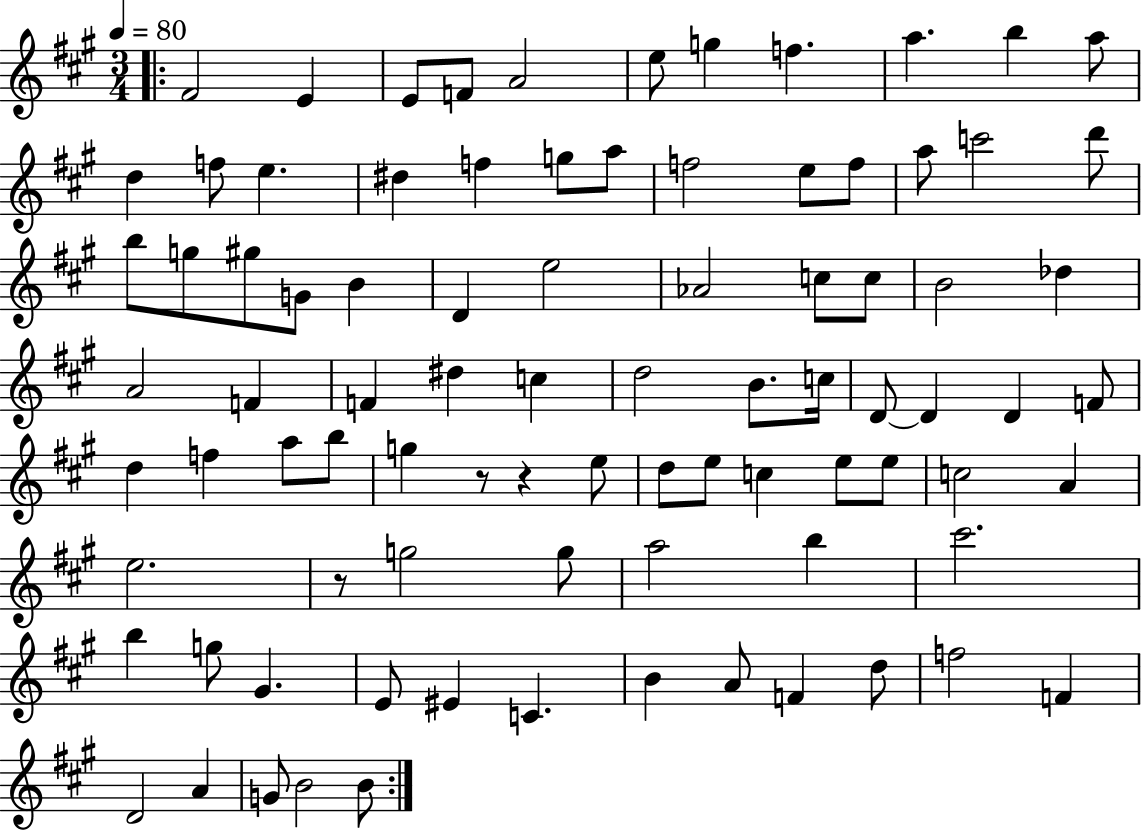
X:1
T:
M:3/4
L:1/8
Q:1/4=80
K:A
|: F4 E2 | E =F A4 | e =g2 =f3 | a3 b2 a |
d2 =f e3 | ^d2 =f2 =g a | =f4 e =f | a =c'4 d' |
b =g ^g =G B2 | D2 e4 | _A4 =c =c | B4 _d2 |
A4 =F2 | =F2 ^d2 =c2 | d4 B3/2 =c/2 | D- D2 D2 =F |
d2 =f2 a b | =g2 z z2 e | d e =c2 e e | =c4 A2 |
e6 | z =g4 =g | a4 b2 | c'6 |
b2 =g ^G3 | E ^E2 =C3 | B2 A =F2 d | =f4 =F2 |
D4 A2 | =G B4 B :|